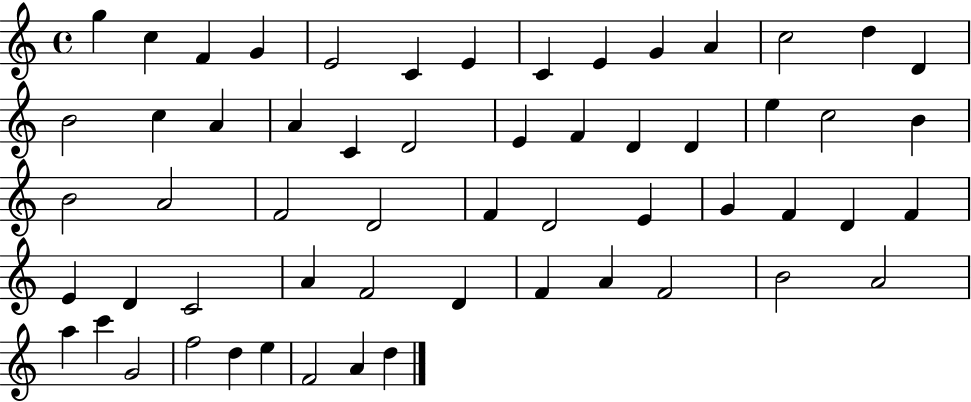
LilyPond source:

{
  \clef treble
  \time 4/4
  \defaultTimeSignature
  \key c \major
  g''4 c''4 f'4 g'4 | e'2 c'4 e'4 | c'4 e'4 g'4 a'4 | c''2 d''4 d'4 | \break b'2 c''4 a'4 | a'4 c'4 d'2 | e'4 f'4 d'4 d'4 | e''4 c''2 b'4 | \break b'2 a'2 | f'2 d'2 | f'4 d'2 e'4 | g'4 f'4 d'4 f'4 | \break e'4 d'4 c'2 | a'4 f'2 d'4 | f'4 a'4 f'2 | b'2 a'2 | \break a''4 c'''4 g'2 | f''2 d''4 e''4 | f'2 a'4 d''4 | \bar "|."
}